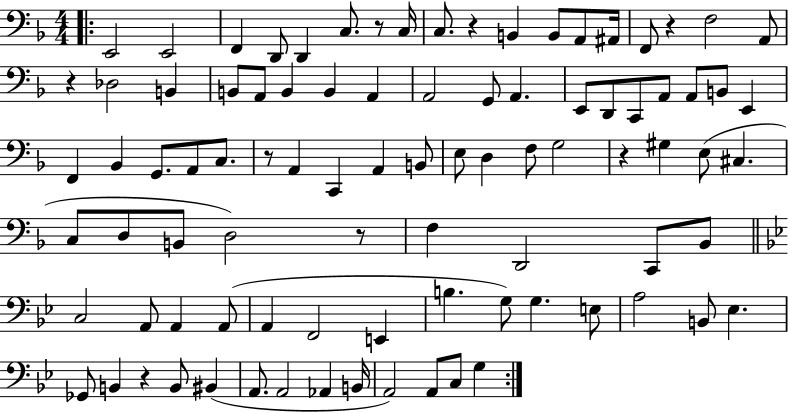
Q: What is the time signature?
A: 4/4